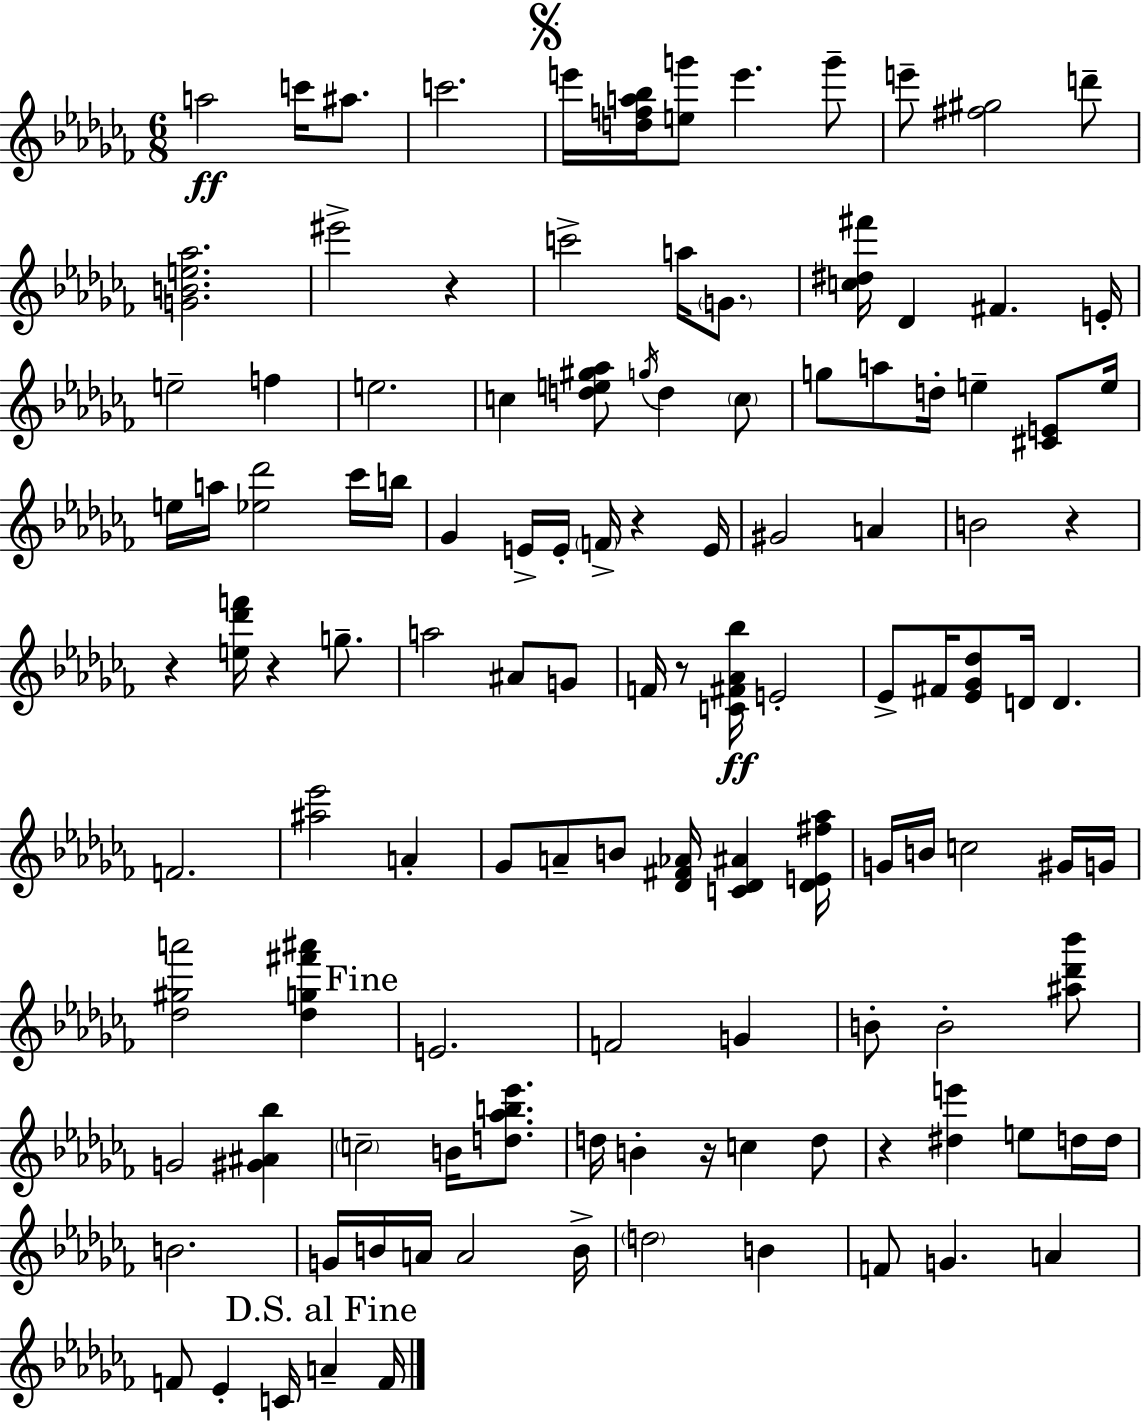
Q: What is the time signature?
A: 6/8